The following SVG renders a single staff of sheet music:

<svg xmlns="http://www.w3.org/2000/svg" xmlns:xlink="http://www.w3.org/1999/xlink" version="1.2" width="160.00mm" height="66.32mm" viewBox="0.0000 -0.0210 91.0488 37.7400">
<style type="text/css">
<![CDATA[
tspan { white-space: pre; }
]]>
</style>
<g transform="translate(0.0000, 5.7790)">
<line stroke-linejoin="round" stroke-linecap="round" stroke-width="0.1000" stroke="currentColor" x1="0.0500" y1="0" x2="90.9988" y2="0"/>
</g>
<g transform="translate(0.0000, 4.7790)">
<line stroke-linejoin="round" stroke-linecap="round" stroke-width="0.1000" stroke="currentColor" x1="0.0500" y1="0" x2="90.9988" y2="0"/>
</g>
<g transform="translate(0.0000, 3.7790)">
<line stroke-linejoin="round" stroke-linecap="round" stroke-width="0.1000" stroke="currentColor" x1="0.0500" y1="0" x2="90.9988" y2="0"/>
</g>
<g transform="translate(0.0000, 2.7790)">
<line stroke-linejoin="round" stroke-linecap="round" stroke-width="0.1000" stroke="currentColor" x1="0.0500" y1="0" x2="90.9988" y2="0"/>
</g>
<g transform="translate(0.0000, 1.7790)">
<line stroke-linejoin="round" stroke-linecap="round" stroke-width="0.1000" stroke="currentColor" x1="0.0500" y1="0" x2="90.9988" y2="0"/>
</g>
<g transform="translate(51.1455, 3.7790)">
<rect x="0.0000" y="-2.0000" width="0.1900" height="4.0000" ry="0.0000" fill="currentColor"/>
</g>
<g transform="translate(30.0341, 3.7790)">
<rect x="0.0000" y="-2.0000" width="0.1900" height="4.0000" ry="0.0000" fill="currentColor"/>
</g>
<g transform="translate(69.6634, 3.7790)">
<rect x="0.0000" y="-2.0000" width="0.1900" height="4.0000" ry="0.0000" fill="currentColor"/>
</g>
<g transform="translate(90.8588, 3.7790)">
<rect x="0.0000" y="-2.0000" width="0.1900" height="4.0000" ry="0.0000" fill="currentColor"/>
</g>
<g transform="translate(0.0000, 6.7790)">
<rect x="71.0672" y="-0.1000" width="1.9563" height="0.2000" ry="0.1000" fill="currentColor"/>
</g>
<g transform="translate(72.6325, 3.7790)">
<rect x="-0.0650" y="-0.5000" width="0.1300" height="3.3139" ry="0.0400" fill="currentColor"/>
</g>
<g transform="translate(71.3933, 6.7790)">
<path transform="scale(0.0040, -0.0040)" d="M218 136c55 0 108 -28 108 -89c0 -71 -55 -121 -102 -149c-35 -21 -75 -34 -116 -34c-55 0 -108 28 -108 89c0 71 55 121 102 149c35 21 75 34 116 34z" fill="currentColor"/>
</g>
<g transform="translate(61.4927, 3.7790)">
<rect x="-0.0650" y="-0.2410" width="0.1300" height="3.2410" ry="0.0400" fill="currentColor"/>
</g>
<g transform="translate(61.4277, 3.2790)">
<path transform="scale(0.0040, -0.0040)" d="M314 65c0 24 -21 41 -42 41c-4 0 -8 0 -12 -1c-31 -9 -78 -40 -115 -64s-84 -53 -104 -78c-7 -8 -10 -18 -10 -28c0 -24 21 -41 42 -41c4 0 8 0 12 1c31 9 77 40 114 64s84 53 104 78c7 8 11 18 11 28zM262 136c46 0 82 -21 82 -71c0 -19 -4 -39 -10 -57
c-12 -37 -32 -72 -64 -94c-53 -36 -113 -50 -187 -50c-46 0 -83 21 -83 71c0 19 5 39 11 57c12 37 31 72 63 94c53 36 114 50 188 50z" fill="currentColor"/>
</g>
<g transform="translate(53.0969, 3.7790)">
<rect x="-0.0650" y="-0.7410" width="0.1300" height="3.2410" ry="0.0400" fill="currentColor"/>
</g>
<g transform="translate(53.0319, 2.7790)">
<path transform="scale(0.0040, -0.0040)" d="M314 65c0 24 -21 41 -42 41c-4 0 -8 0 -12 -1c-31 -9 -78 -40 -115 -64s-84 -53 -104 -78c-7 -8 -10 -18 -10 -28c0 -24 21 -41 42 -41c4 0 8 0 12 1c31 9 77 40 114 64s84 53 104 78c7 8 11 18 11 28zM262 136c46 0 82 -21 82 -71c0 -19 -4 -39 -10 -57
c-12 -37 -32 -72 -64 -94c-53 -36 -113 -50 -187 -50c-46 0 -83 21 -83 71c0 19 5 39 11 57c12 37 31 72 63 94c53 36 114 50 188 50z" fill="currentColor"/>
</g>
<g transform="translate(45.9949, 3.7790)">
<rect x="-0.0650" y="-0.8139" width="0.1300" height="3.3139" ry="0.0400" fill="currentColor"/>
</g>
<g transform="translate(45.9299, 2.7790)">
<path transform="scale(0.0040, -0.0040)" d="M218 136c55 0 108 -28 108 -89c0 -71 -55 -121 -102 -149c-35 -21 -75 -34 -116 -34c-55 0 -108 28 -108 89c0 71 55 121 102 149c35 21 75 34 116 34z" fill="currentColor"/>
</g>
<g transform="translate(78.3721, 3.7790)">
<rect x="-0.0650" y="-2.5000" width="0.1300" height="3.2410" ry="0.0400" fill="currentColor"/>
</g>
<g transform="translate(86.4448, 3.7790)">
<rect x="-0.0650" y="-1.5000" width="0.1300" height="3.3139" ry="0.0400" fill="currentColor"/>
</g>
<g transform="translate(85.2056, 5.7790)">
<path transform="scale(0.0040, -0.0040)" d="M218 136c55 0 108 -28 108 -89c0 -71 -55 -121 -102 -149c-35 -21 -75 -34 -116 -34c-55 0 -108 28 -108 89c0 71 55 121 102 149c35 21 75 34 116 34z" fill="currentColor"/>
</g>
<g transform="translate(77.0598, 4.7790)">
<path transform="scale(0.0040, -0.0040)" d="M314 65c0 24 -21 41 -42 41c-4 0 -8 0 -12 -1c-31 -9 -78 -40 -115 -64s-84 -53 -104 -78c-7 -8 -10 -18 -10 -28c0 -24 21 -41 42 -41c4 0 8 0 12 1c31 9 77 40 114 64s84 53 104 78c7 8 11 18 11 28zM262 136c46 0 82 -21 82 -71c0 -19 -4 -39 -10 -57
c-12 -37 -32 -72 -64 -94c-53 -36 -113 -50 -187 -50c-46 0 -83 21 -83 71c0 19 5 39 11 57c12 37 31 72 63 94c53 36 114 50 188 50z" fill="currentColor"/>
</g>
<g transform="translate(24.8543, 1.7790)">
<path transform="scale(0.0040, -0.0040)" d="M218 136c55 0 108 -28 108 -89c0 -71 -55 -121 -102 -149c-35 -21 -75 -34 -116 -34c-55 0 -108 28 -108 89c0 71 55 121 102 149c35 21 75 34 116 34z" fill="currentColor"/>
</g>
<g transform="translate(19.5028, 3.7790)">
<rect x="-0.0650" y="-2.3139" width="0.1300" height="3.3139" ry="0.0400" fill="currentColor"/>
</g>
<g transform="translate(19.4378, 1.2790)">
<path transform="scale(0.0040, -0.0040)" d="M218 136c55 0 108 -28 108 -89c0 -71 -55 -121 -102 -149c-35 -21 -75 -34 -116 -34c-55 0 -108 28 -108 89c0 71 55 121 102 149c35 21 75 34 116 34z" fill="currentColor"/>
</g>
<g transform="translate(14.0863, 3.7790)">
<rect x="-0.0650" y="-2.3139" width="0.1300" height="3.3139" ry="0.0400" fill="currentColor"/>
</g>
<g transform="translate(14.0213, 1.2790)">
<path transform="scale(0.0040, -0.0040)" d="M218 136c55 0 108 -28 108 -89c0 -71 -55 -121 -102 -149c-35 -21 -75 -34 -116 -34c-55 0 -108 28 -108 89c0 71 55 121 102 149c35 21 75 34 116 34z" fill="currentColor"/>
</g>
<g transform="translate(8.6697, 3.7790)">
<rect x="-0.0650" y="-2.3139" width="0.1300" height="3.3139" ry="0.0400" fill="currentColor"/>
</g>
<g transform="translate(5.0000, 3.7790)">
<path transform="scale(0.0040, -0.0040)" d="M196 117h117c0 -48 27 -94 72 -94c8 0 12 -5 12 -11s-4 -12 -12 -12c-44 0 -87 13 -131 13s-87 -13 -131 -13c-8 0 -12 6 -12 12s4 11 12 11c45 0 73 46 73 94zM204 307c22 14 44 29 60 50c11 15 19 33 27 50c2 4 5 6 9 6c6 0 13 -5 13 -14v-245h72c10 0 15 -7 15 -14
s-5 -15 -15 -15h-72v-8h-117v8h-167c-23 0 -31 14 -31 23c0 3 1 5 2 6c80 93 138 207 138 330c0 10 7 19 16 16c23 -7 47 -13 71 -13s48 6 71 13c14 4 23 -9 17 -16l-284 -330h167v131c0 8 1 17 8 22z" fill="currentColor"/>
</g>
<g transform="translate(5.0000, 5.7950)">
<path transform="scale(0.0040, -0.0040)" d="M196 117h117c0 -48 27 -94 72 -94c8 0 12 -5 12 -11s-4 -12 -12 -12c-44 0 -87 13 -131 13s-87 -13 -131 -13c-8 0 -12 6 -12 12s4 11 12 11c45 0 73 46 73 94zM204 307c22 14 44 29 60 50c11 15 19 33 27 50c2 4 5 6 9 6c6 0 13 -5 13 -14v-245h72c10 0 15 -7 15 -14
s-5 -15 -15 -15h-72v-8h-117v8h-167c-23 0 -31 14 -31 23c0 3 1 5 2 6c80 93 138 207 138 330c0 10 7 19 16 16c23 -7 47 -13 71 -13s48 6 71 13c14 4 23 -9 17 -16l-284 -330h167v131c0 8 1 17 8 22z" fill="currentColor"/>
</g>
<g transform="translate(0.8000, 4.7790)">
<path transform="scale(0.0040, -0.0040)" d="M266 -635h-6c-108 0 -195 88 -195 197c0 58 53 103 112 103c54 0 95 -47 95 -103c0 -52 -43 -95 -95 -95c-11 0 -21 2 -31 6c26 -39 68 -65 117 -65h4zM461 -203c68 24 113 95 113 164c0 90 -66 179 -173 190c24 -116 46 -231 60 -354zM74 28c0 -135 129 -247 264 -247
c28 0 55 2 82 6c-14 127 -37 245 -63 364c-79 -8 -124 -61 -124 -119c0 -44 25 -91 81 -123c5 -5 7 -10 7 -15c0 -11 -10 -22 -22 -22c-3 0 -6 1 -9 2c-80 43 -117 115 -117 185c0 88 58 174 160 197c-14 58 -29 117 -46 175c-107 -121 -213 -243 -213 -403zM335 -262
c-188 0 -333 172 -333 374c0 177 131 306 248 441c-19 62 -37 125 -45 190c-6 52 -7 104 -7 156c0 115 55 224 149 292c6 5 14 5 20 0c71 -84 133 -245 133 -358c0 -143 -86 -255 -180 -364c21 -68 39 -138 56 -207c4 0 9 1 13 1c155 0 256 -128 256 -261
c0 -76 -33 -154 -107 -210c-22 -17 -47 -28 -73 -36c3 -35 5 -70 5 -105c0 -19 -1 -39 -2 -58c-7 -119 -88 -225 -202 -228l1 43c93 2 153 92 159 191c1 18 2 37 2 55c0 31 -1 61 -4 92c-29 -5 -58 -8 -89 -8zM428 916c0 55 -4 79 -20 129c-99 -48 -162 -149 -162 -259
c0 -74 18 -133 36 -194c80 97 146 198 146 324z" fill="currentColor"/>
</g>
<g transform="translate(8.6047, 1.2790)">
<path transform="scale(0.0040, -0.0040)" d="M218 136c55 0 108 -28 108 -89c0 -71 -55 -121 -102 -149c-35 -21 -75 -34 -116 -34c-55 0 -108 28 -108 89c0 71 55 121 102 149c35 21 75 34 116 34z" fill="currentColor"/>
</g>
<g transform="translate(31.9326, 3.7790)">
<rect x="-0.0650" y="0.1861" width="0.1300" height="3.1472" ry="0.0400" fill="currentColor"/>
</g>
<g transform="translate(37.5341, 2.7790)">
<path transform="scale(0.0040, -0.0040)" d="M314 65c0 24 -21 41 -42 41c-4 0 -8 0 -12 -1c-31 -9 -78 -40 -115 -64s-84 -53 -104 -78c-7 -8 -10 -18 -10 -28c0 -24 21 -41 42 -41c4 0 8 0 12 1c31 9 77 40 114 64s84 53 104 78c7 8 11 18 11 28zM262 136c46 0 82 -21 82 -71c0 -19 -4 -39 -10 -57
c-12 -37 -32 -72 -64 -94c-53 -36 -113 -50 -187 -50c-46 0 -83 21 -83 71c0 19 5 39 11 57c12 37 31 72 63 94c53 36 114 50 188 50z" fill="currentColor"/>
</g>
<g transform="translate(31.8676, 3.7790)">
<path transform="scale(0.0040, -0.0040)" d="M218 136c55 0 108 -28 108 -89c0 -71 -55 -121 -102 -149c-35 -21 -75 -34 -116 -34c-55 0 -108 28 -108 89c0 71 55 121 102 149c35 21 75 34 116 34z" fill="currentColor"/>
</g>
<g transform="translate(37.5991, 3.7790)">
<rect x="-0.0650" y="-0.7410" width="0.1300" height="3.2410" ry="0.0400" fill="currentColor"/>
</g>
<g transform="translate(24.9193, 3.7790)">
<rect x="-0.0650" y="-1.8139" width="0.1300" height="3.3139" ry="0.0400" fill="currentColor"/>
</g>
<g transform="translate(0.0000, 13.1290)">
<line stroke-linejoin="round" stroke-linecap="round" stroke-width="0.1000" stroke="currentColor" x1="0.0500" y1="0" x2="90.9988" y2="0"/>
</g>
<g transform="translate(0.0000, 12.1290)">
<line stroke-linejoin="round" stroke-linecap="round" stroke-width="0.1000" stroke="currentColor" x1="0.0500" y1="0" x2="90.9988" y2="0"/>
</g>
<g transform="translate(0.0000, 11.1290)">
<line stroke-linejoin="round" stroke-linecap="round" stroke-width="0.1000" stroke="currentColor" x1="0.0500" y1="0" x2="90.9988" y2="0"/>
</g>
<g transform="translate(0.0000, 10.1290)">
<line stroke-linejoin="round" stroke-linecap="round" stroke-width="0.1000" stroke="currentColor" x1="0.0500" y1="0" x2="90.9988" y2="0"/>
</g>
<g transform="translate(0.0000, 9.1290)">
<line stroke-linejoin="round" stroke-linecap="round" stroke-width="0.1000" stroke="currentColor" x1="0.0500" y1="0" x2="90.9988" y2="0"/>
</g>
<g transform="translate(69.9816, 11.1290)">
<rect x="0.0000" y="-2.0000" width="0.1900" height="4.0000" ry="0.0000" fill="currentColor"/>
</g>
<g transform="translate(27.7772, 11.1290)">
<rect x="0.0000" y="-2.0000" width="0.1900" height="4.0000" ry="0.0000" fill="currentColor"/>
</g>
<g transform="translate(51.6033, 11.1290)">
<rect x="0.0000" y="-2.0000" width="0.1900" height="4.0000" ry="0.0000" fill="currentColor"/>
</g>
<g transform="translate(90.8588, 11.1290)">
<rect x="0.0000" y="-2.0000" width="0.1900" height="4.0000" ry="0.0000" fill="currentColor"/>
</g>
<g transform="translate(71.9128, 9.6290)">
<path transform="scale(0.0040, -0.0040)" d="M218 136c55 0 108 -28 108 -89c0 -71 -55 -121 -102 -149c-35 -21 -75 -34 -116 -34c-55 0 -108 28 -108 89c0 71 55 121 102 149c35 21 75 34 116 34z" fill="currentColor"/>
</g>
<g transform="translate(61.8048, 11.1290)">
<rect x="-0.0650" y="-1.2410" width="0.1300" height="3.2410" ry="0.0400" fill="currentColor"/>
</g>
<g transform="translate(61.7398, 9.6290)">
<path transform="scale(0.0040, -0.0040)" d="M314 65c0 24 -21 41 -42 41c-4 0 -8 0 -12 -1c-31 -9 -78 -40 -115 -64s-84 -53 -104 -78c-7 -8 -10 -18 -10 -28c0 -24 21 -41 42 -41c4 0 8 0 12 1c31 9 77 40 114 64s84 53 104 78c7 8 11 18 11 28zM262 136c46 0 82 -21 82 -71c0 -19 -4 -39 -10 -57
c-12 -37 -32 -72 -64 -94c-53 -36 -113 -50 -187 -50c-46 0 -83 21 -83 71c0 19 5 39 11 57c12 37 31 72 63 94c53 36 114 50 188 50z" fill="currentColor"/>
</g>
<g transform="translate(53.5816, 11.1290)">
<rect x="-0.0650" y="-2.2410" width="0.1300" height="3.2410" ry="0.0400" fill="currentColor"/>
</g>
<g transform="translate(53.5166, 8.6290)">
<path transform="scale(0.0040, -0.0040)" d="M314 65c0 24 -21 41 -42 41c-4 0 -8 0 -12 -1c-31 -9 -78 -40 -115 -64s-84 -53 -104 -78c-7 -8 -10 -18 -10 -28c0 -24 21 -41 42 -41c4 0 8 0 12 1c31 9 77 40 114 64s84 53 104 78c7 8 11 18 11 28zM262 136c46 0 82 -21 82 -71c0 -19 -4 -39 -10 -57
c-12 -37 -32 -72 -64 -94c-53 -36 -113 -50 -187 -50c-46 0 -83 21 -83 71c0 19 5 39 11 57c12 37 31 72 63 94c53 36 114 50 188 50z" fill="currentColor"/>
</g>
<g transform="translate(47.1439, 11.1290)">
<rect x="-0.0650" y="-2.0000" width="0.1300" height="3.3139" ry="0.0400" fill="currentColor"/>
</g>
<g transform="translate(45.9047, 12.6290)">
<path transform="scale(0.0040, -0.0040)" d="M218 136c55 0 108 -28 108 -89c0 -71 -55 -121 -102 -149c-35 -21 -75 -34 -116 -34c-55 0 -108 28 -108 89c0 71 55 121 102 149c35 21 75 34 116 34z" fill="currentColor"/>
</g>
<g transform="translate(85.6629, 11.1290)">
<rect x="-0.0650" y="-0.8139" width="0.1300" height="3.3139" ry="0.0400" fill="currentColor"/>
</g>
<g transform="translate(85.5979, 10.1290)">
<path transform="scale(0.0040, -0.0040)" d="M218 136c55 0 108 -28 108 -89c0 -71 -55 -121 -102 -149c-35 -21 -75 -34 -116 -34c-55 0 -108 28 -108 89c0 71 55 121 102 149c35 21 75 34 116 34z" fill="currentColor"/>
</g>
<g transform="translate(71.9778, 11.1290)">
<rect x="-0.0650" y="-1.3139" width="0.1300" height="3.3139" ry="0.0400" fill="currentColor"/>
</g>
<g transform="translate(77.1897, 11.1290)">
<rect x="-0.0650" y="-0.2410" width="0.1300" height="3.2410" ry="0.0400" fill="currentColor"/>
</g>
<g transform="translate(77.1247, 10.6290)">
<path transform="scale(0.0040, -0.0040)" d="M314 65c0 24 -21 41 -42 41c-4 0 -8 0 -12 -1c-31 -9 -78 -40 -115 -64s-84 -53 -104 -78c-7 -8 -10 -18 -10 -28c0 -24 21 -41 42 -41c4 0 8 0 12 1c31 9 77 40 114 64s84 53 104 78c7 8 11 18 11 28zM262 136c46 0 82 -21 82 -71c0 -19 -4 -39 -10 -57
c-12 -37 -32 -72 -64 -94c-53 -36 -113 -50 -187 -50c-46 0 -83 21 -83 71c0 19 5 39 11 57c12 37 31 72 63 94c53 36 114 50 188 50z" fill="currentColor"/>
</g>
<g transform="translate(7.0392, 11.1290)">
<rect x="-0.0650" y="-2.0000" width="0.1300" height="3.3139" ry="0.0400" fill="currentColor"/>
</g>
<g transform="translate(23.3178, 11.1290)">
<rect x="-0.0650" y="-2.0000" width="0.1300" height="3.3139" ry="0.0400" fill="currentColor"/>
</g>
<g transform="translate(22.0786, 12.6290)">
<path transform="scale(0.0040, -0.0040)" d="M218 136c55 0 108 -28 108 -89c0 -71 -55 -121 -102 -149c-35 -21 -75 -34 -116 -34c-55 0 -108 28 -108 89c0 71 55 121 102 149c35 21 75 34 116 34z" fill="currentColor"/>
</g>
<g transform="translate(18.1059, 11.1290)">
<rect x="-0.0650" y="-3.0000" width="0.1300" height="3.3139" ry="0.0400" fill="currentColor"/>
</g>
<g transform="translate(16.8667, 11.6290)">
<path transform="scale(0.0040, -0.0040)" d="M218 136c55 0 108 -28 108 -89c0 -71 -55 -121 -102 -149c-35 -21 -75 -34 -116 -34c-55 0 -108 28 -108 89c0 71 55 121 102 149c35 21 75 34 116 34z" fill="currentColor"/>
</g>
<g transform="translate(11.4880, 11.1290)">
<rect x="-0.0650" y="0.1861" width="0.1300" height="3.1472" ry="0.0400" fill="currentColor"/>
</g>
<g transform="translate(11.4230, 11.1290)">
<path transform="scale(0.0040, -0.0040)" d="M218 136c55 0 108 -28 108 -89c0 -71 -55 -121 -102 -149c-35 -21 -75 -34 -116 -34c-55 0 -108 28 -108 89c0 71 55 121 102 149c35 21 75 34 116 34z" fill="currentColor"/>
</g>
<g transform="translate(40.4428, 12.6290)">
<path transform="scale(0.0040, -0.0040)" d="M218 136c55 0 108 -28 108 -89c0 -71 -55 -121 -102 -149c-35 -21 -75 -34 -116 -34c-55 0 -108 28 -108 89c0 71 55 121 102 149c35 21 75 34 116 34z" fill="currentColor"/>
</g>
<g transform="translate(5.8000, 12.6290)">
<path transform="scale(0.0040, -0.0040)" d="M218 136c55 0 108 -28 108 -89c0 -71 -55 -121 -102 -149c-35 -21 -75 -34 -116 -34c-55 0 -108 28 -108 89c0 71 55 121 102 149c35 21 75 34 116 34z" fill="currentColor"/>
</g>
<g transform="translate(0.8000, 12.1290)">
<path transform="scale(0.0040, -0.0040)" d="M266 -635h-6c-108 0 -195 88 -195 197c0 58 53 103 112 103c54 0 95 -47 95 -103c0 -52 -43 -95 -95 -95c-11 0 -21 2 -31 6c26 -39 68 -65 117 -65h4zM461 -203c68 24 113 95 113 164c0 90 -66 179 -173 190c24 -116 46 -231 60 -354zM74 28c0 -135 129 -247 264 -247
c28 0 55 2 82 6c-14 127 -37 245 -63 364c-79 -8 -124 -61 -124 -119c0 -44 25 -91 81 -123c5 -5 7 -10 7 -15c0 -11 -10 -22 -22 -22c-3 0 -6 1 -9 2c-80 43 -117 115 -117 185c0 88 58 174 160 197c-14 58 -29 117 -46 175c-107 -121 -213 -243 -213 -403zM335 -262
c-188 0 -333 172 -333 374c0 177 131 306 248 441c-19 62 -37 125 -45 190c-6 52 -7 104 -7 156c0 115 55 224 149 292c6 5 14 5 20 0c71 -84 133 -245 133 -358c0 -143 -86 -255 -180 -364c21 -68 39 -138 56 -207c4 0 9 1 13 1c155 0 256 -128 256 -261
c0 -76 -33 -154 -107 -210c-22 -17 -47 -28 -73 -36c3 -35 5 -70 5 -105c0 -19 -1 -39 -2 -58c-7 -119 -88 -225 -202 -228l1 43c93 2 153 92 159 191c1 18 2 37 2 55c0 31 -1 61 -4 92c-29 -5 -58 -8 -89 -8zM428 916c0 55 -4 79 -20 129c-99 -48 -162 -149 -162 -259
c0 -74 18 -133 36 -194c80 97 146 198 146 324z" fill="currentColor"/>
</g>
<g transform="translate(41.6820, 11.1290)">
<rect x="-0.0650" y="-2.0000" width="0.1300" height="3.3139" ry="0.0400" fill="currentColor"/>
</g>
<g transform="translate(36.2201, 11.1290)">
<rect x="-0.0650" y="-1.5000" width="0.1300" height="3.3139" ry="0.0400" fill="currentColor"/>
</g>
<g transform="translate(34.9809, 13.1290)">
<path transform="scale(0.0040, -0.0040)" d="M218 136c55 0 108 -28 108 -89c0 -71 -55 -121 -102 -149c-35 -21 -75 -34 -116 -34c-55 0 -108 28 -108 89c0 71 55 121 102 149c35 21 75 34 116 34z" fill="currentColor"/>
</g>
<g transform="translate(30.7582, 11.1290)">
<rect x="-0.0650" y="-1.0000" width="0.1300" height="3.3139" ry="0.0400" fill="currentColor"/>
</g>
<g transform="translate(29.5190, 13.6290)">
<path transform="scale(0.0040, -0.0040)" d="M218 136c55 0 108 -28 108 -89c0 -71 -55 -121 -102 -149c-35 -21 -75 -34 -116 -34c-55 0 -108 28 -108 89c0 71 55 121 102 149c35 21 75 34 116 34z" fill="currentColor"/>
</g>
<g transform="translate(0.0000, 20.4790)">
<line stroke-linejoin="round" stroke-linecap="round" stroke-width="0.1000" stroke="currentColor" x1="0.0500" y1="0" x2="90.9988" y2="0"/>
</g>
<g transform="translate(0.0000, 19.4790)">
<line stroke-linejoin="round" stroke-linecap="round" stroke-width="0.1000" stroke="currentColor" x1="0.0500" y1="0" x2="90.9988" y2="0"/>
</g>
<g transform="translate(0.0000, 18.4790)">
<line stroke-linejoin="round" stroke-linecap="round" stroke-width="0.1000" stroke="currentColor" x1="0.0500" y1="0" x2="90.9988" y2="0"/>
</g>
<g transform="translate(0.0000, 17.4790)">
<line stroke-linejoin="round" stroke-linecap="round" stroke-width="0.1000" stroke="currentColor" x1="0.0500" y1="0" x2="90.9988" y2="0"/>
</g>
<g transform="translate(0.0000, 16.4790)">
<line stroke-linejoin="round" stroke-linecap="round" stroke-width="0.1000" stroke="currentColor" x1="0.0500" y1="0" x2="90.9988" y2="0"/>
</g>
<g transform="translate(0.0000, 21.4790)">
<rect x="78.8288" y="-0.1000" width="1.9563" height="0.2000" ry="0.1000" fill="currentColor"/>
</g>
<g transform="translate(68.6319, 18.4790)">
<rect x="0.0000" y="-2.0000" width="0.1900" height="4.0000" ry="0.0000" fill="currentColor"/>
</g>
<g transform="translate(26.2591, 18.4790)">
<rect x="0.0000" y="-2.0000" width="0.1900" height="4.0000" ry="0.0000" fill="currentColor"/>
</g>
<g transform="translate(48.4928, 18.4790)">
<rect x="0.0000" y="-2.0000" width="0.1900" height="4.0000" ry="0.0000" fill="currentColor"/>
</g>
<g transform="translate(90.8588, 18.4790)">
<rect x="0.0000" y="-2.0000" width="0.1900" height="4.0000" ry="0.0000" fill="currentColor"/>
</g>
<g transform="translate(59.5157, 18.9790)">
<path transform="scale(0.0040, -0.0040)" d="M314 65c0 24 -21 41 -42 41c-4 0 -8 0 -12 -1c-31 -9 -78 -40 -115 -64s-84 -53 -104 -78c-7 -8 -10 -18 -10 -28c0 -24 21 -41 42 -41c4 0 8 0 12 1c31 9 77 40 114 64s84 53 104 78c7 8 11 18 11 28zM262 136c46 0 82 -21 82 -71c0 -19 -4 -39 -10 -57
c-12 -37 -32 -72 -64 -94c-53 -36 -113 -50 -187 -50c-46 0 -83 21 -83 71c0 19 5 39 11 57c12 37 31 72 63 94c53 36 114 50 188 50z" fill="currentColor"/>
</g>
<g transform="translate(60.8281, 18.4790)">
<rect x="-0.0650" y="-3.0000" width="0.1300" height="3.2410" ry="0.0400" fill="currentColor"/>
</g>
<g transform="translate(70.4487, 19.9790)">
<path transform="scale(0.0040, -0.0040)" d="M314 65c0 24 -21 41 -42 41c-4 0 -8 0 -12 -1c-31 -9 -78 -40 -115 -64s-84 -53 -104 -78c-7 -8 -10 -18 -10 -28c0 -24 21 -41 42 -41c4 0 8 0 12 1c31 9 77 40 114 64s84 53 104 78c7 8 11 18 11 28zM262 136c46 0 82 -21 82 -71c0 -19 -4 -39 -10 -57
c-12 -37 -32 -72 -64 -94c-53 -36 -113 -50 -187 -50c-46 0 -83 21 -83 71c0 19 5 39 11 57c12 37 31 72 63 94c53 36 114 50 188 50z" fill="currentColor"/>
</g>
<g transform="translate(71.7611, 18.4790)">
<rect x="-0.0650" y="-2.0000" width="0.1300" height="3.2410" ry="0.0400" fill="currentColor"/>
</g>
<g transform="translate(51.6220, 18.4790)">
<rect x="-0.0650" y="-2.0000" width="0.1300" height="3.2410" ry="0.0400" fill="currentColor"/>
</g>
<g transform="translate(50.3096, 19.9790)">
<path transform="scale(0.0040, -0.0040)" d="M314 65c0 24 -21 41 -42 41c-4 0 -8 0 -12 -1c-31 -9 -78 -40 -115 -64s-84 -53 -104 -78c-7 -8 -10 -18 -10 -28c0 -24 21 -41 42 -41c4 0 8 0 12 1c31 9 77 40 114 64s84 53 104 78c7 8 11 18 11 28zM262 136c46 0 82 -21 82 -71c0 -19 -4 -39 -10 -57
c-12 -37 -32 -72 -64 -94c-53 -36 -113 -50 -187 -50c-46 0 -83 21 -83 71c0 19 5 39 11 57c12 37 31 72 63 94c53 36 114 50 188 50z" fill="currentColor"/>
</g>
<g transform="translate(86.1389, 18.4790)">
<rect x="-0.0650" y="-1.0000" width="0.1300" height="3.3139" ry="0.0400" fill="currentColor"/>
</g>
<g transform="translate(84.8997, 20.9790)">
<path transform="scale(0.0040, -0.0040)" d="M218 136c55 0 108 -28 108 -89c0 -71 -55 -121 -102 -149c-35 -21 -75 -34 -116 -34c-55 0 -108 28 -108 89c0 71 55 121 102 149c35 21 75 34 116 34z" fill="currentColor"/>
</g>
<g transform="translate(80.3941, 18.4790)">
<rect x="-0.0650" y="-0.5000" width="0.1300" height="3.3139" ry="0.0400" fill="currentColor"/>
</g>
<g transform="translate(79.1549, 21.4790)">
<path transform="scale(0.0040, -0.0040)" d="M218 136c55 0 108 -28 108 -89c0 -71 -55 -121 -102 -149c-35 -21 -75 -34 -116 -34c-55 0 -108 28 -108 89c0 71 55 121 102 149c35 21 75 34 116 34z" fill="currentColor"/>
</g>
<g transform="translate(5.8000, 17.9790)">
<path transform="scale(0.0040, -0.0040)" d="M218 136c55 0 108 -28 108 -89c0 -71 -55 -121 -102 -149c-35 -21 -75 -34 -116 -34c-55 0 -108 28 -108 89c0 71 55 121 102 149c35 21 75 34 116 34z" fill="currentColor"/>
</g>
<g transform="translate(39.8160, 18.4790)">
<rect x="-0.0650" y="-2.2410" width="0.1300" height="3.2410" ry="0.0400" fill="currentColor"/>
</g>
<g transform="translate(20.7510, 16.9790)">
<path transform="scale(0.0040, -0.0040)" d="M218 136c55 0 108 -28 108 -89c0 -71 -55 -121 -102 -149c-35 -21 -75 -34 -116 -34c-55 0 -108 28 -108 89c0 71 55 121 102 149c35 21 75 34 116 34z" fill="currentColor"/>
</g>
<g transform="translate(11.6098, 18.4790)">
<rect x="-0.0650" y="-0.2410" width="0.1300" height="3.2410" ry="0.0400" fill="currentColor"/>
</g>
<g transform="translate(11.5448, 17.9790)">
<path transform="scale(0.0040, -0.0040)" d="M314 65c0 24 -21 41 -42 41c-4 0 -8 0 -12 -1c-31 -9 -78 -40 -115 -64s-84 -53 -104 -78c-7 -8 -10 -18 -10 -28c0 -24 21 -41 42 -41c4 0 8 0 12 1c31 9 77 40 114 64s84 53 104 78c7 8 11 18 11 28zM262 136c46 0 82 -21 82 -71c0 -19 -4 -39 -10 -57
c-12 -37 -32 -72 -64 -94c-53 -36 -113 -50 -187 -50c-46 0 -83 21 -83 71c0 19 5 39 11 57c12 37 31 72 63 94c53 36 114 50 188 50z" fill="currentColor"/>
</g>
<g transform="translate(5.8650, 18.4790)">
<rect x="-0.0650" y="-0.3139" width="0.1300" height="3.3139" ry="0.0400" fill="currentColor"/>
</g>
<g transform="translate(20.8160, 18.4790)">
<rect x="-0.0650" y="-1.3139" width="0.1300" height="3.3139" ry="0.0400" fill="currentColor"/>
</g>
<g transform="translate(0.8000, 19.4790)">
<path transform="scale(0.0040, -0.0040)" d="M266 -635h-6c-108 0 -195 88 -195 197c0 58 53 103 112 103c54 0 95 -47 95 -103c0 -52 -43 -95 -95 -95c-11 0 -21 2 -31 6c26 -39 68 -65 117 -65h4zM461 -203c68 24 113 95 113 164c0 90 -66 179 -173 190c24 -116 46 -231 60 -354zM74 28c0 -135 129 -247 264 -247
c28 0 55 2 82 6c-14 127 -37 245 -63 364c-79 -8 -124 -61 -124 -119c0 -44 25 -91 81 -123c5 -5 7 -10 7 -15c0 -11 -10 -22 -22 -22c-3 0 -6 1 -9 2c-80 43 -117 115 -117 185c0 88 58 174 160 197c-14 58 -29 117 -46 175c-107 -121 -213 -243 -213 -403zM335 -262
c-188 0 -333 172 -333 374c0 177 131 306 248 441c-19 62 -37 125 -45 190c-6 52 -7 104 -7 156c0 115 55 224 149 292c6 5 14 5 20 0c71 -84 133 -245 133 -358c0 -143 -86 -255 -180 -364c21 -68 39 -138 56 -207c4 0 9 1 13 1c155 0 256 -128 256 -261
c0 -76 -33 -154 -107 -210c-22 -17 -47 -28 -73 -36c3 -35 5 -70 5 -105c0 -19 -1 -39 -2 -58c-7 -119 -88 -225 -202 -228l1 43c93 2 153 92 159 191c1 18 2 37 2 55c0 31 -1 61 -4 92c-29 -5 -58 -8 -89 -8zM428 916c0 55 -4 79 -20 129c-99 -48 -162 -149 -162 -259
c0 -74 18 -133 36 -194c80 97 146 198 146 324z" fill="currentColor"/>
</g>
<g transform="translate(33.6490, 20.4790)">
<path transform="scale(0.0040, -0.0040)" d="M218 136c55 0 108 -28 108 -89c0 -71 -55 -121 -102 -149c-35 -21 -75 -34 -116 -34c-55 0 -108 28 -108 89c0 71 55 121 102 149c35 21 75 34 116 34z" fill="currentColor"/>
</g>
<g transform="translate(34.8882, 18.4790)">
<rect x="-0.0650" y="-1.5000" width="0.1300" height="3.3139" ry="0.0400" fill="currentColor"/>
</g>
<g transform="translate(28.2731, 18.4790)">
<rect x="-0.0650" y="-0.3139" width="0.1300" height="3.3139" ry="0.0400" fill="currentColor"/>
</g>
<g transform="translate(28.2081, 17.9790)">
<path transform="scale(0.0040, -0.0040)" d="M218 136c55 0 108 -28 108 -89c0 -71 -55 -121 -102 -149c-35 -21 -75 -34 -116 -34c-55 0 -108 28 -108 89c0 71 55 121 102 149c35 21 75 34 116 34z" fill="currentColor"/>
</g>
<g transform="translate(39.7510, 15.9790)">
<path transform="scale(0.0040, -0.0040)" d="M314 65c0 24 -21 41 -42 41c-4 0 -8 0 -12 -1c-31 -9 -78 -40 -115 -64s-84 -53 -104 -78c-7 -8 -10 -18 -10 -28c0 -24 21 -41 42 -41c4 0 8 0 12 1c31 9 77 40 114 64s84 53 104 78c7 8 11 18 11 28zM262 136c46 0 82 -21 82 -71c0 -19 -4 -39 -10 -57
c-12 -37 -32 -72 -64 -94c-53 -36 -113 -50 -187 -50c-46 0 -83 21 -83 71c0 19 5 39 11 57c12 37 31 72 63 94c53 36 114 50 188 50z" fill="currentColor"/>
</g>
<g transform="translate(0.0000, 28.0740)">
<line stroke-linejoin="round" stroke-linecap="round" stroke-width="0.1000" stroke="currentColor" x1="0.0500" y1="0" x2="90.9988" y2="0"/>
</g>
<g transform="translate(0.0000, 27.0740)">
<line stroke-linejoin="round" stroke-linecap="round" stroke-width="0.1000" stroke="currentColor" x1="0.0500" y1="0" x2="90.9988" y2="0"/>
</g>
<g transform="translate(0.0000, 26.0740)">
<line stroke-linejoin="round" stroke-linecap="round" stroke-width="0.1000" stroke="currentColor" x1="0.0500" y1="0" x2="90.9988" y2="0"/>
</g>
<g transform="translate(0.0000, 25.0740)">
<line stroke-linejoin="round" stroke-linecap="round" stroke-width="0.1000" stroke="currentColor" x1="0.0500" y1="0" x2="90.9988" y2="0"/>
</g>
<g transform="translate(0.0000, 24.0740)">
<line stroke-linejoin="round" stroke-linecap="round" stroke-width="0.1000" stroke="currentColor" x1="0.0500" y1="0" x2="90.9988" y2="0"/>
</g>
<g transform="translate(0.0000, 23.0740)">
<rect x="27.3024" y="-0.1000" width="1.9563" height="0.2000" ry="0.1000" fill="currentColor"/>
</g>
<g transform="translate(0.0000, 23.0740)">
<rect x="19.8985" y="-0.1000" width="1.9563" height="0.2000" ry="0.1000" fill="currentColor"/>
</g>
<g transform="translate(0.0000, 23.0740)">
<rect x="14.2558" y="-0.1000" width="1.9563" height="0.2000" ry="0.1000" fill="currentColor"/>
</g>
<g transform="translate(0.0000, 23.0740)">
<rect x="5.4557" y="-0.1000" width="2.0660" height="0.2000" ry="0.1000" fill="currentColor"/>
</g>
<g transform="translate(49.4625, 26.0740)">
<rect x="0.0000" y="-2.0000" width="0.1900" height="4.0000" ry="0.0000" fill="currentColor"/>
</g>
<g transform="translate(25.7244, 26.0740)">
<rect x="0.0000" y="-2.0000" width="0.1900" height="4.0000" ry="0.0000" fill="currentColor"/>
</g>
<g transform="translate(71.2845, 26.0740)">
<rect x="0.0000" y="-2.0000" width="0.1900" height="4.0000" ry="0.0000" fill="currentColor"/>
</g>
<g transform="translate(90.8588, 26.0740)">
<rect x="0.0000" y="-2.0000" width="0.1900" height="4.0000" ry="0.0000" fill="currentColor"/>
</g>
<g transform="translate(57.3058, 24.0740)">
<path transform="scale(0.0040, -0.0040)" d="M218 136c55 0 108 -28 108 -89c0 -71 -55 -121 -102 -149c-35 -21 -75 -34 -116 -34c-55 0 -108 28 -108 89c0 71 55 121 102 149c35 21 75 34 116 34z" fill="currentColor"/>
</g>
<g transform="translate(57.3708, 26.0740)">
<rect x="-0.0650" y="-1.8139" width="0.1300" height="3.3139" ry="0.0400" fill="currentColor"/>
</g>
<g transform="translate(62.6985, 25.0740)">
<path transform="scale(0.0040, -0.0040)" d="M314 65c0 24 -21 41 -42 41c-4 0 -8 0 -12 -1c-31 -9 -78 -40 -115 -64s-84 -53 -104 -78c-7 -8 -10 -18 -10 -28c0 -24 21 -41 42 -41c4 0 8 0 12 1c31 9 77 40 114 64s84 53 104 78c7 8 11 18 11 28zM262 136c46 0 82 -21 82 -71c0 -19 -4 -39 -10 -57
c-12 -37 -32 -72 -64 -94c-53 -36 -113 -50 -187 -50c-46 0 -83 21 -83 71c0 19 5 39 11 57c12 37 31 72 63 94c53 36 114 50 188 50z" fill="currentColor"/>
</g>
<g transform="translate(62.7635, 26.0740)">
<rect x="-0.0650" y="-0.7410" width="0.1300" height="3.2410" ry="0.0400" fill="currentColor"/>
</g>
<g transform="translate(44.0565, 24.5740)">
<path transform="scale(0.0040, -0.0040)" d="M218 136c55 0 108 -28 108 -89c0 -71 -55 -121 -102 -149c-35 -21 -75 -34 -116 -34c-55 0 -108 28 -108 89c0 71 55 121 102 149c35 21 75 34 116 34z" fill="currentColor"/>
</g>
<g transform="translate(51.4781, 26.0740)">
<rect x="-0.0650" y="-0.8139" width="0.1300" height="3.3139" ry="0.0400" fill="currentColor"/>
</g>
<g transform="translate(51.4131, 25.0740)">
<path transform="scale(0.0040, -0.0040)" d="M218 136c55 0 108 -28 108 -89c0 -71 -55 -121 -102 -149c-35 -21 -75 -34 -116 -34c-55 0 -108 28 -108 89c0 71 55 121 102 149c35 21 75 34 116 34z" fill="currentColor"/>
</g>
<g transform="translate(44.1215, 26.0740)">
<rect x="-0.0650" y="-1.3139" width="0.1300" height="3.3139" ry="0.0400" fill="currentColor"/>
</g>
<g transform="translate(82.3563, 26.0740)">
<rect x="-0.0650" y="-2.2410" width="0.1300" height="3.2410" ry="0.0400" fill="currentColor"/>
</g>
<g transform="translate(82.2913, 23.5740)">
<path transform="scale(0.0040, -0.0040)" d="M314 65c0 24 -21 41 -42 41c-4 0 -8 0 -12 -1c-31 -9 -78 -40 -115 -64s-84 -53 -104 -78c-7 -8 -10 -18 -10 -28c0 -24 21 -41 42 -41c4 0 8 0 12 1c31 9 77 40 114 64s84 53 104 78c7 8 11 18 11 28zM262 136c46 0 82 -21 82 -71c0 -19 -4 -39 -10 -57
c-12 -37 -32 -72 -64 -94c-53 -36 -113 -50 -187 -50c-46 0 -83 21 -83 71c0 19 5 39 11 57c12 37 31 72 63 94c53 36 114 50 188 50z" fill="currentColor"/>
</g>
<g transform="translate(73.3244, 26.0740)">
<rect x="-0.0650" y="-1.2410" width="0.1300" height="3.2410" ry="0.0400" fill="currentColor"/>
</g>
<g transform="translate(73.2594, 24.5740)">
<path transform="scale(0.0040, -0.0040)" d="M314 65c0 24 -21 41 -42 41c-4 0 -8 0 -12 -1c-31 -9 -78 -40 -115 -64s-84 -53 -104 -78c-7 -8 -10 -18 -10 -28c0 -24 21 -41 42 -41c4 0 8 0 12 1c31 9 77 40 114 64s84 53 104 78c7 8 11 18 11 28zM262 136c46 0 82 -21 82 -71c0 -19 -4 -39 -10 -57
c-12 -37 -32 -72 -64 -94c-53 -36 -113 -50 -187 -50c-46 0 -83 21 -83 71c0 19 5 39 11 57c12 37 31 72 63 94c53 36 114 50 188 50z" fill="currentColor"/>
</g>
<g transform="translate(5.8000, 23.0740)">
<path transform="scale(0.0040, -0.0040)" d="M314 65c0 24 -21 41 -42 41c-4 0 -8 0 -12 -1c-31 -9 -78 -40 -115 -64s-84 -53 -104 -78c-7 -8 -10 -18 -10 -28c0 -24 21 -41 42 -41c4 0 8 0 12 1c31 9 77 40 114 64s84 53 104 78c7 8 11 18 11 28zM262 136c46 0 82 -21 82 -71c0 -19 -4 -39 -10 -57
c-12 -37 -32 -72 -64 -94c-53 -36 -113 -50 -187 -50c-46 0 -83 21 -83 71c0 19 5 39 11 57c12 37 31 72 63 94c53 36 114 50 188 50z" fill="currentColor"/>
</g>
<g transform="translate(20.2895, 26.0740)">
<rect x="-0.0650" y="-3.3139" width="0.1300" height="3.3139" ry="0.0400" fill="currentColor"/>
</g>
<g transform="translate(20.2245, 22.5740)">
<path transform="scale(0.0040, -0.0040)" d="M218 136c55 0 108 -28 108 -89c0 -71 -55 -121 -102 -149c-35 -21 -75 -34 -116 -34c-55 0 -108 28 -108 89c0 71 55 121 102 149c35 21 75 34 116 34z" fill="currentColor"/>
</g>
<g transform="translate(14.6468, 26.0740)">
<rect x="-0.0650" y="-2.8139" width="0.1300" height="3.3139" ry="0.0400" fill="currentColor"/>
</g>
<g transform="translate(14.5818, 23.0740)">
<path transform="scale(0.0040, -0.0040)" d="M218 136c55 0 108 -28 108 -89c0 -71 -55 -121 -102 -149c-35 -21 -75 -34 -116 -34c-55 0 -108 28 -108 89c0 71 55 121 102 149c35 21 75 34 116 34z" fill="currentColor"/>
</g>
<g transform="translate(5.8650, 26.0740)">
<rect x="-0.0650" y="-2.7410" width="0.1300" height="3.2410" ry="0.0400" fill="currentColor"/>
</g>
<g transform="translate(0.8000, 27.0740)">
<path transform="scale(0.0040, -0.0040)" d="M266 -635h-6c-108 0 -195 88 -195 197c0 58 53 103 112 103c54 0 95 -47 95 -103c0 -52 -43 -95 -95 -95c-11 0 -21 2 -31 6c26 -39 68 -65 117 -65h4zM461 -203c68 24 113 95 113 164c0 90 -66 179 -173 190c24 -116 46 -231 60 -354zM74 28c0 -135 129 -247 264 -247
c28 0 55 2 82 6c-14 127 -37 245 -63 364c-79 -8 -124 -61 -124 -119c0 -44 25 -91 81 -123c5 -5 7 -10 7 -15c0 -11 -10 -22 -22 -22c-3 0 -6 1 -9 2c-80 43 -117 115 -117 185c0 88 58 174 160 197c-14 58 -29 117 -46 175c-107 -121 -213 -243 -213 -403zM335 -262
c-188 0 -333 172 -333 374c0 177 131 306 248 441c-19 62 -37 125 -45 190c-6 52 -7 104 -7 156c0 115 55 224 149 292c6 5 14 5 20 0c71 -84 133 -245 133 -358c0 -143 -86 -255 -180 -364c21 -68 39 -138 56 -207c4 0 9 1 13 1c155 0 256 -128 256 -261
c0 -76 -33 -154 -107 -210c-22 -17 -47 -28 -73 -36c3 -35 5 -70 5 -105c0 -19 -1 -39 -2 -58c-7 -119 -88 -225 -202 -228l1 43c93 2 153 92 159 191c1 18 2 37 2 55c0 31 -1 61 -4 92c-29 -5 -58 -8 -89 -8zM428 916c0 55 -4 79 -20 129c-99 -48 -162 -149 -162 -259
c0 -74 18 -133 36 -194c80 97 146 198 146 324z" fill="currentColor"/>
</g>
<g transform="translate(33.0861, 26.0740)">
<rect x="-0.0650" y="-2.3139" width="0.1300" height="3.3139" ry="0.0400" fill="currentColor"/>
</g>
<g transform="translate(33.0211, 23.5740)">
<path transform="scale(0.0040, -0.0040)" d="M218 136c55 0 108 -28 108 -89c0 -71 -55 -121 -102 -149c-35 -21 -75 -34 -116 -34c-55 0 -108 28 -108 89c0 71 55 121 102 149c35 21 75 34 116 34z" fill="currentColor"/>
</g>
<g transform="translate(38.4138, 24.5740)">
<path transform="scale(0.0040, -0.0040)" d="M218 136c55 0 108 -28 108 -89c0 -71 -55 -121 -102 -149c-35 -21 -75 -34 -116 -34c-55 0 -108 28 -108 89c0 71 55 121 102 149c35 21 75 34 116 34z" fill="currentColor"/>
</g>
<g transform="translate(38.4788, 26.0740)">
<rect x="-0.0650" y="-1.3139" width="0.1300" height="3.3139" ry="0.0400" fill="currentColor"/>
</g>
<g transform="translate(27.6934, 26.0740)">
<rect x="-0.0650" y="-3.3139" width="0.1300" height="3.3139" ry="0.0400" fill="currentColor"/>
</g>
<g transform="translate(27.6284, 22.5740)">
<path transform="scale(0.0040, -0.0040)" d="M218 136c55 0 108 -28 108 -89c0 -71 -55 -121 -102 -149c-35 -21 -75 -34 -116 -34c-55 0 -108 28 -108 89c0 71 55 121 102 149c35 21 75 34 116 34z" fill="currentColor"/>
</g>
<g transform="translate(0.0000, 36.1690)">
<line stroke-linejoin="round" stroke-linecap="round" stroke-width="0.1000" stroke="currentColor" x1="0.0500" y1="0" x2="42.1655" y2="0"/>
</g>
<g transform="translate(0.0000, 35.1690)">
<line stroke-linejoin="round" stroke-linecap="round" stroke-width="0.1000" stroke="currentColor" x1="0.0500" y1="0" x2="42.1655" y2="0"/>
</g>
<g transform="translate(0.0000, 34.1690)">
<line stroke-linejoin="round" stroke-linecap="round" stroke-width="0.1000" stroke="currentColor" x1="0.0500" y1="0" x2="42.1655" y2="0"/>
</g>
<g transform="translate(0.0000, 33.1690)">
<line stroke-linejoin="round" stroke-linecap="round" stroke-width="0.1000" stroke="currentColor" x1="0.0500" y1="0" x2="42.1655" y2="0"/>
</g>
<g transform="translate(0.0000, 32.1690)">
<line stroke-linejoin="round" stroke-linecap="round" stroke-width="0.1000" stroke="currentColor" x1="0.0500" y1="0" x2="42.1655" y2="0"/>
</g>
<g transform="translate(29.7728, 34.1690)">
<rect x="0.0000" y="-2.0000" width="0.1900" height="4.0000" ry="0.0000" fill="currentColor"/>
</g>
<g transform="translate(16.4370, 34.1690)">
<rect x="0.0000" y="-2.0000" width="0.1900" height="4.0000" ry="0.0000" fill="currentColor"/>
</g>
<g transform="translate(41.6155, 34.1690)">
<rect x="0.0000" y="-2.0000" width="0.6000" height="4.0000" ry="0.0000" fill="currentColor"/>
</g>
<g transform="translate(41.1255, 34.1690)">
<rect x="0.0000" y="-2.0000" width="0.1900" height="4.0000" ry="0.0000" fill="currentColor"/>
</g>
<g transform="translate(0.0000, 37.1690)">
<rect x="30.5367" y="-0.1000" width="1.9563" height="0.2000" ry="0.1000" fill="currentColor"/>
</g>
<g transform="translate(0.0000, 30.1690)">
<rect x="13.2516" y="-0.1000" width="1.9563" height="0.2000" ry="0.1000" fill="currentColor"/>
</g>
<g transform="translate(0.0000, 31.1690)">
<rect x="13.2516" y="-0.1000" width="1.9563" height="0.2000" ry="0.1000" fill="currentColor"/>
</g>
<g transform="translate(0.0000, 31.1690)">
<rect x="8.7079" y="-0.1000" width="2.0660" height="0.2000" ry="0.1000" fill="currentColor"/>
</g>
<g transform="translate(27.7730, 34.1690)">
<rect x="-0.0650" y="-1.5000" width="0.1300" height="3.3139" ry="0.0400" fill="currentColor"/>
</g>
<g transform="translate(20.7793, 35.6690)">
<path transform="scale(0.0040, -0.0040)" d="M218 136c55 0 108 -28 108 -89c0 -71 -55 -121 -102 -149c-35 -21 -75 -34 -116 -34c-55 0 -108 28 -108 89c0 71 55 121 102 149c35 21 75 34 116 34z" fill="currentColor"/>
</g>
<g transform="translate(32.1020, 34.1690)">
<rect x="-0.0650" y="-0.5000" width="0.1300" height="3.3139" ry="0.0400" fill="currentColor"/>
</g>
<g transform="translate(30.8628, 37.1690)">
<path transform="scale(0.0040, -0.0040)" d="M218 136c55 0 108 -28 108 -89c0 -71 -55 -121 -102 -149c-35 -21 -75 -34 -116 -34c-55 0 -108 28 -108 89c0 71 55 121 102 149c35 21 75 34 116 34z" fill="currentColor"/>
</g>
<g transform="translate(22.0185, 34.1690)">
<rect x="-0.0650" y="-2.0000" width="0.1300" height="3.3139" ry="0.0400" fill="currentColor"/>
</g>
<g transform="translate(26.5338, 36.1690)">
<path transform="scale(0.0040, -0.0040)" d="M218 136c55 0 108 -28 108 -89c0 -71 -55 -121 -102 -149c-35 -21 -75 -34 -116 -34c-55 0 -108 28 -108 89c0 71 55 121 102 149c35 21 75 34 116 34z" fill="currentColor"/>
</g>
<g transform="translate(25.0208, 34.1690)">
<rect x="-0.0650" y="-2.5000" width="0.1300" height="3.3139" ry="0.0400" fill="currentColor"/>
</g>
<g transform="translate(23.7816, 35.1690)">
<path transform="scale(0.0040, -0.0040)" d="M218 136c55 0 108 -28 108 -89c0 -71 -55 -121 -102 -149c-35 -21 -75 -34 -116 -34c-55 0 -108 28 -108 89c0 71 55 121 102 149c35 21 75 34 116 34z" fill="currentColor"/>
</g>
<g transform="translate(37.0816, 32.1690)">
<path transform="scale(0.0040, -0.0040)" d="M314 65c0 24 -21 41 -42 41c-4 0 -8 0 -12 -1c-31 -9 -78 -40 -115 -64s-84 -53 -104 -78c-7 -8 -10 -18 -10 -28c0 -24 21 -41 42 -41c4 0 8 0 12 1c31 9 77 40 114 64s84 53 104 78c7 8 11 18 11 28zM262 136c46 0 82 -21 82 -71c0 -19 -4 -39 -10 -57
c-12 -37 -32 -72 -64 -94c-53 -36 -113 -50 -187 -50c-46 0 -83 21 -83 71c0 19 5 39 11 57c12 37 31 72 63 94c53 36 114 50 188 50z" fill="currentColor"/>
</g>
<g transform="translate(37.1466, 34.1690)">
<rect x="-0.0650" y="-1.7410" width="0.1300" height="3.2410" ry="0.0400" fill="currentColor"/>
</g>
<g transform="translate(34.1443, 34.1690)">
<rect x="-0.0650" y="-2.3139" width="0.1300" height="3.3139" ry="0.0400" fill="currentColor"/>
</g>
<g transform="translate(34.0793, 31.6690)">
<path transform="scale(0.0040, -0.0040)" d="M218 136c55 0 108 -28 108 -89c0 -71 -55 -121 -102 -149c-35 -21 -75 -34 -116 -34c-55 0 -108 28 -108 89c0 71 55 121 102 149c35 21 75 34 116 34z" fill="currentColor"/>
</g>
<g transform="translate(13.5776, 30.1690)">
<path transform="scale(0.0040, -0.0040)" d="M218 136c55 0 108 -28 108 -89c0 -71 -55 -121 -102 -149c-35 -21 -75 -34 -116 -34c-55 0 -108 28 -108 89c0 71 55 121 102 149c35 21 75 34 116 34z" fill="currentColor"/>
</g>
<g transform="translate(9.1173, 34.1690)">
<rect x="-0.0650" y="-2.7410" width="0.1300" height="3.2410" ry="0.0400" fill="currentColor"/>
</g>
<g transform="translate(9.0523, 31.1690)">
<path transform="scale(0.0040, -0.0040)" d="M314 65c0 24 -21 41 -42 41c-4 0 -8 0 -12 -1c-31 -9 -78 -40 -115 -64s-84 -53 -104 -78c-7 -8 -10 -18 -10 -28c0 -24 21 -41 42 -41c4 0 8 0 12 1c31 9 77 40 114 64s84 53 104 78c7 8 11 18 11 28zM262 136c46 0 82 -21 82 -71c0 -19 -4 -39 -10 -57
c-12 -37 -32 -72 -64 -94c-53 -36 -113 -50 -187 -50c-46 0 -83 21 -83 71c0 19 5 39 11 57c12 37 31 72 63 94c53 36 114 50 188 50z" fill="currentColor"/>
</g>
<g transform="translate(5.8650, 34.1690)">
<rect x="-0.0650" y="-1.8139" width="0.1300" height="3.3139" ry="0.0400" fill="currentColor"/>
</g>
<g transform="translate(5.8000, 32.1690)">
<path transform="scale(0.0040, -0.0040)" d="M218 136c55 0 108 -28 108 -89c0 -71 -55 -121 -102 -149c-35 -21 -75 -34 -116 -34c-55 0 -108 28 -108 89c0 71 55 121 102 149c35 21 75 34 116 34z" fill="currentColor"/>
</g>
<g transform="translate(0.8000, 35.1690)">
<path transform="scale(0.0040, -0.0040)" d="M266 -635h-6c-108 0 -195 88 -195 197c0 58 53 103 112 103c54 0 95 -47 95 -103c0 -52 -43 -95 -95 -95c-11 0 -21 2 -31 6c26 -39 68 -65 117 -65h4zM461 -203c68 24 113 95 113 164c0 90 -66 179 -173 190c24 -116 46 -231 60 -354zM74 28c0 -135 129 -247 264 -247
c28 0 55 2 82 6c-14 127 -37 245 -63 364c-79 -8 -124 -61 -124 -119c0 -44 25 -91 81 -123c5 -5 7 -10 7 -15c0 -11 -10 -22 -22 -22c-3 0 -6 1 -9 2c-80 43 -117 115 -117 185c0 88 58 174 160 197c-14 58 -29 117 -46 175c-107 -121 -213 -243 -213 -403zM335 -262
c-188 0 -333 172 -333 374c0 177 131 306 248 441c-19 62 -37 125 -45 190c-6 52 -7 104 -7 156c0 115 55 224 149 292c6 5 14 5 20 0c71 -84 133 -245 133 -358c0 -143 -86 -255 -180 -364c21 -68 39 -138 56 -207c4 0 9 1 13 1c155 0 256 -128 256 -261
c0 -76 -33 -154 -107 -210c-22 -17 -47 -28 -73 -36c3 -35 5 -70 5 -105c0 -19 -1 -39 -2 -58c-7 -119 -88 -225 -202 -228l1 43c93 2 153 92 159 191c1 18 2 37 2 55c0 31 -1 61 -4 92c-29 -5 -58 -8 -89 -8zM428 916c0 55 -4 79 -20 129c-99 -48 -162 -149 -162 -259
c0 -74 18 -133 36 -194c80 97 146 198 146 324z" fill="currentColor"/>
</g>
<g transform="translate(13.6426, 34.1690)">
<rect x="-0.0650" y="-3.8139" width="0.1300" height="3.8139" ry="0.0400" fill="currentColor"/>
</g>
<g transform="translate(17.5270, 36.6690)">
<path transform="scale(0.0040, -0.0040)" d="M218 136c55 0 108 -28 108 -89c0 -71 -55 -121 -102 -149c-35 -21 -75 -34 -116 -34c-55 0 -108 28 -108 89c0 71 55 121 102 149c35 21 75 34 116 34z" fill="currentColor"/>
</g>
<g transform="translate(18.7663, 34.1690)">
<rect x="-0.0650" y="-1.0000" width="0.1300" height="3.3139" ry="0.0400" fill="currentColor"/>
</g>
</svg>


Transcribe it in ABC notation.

X:1
T:
M:4/4
L:1/8
K:C
g2 g2 g2 f2 | B2 d4 d2 | d4 c4 | C2 G4 E2 |
F2 B2 A2 F2 | D2 E2 F2 F2 | g4 e4 | e2 c4 d2 |
c2 c4 e2 | c2 E2 g4 | F4 A4 | F4 C2 D2 |
a4 a2 b2 | b2 g2 e2 e2 | d2 f2 d4 | e4 g4 |
f2 a4 c'2 | D2 F2 G2 E2 | C2 g2 f4 |]